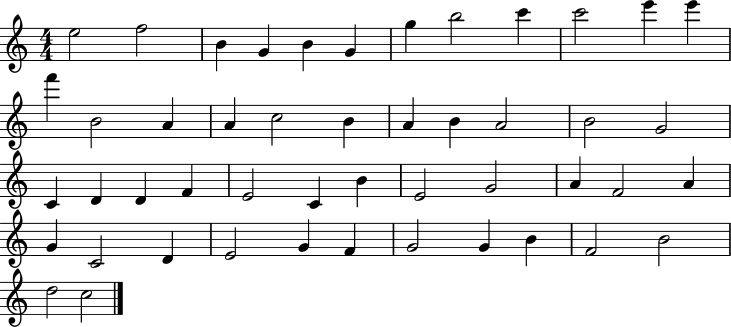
E5/h F5/h B4/q G4/q B4/q G4/q G5/q B5/h C6/q C6/h E6/q E6/q F6/q B4/h A4/q A4/q C5/h B4/q A4/q B4/q A4/h B4/h G4/h C4/q D4/q D4/q F4/q E4/h C4/q B4/q E4/h G4/h A4/q F4/h A4/q G4/q C4/h D4/q E4/h G4/q F4/q G4/h G4/q B4/q F4/h B4/h D5/h C5/h